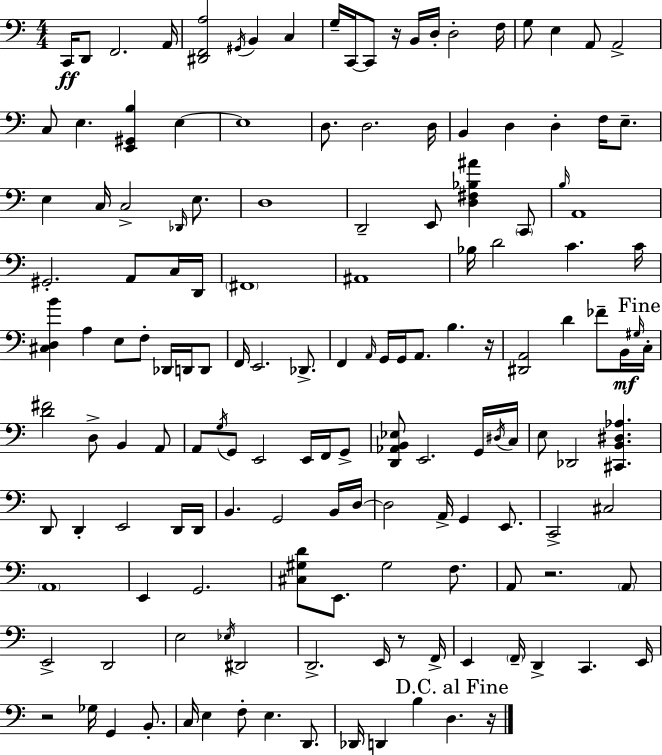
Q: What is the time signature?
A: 4/4